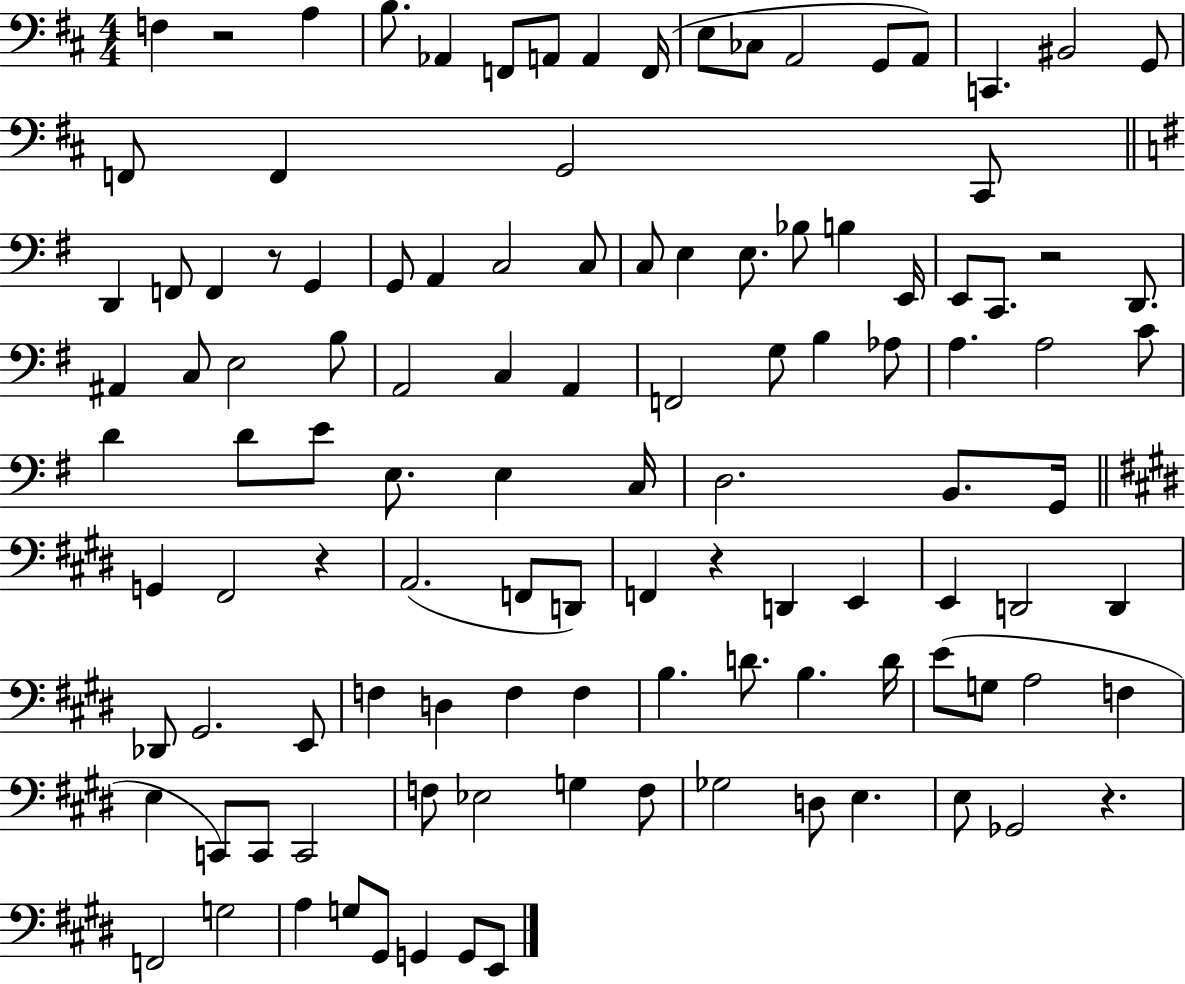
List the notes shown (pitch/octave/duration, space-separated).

F3/q R/h A3/q B3/e. Ab2/q F2/e A2/e A2/q F2/s E3/e Cb3/e A2/h G2/e A2/e C2/q. B#2/h G2/e F2/e F2/q G2/h C#2/e D2/q F2/e F2/q R/e G2/q G2/e A2/q C3/h C3/e C3/e E3/q E3/e. Bb3/e B3/q E2/s E2/e C2/e. R/h D2/e. A#2/q C3/e E3/h B3/e A2/h C3/q A2/q F2/h G3/e B3/q Ab3/e A3/q. A3/h C4/e D4/q D4/e E4/e E3/e. E3/q C3/s D3/h. B2/e. G2/s G2/q F#2/h R/q A2/h. F2/e D2/e F2/q R/q D2/q E2/q E2/q D2/h D2/q Db2/e G#2/h. E2/e F3/q D3/q F3/q F3/q B3/q. D4/e. B3/q. D4/s E4/e G3/e A3/h F3/q E3/q C2/e C2/e C2/h F3/e Eb3/h G3/q F3/e Gb3/h D3/e E3/q. E3/e Gb2/h R/q. F2/h G3/h A3/q G3/e G#2/e G2/q G2/e E2/e